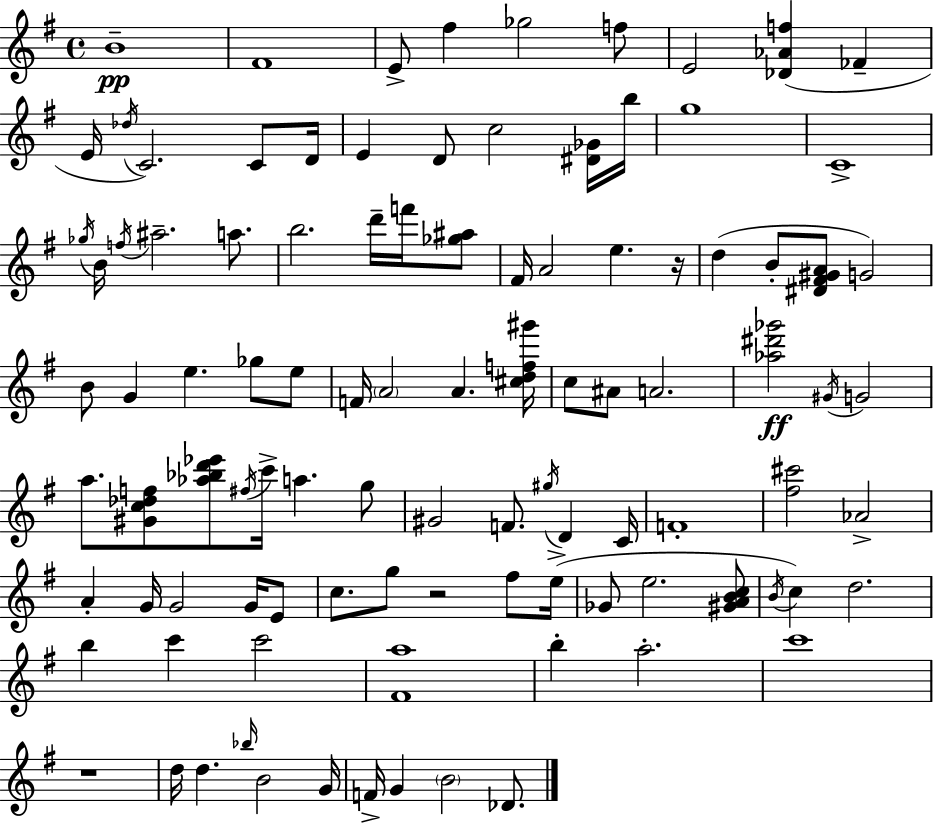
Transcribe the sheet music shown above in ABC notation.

X:1
T:
M:C
L:1/8
K:Em
!pp!!tenuto!B8 | F8 | !accent!E f2 _g4 =f | E4 ([_D_A=f]2 !tenuto!_F2 |
E/2 {/_d/2} C6) C =D/2 | E2 D c4 [^D_G]/2 b/2 | g8 | !accent!C8 |
{/_g/2} B/2 {/=f/2} !tenuto!^a6 =a3/2 | b6 !tenuto!d'/2 =f'/2 [_g^a] | F/2 A4 e3 z/2 | (d2 .B [^DF^GA] =G4) |
B G2 e3 _g e | =F/2 A4 A3 [^cd=f^g']/2 | c ^A =A6 | !ff![_a^d'_g']4 {/^G/2} =G4 |
a3/2 [^Gc_d=f] [_a_b=d'_e'] {/^f/2} !accent!c'/2 =a3 =g | ^G4 =F3/2 {/^g/2} D2 C/2 | .=F8 | [f^c']4 !accent!_A4 |
.A2 G/2 G4 G/2 E | c3/2 g z4 f (!accent!e/2 | _G e6 [^GABc] | {/B/2} c2) d6 |
b2 c'2 c'4 | [Fa]8 | .b2 .a6 | c'8 |
z8 | d/2 d3 {_b/2} =B4 G/2 | !accent!=F/2 G2 B4 _D3/2 |]